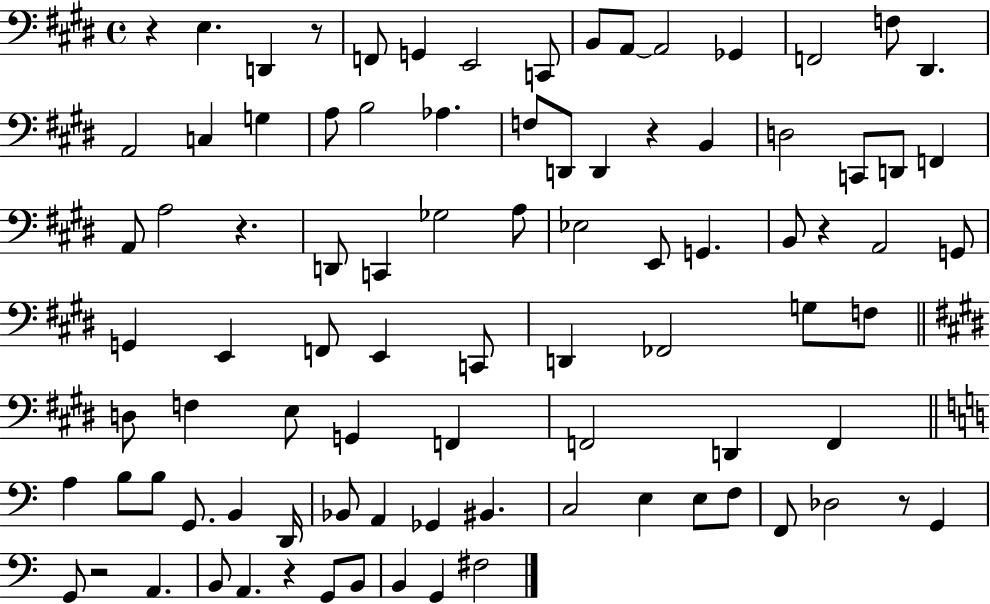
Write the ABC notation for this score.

X:1
T:
M:C
L:1/8
K:E clef=bass
z2 E,3 =D,,2 z | =F,, =G,,2 E,,4 =C,, | B,, A,,- A,,4 _G,,2 | =F,,4 =F, D,,3 |
A,,4 =C,2 =G,2 | A, B,4 _A,3 | =F, =D,, =D,,2 z2 B,,2 | =D,4 =C,, =D,, =F,,2 |
A,, A,4 z3 | =D,, =C,,2 _G,4 A, | _E,4 =E,, =G,,3 | B,, z2 A,,4 =G,, |
=G,,2 E,,2 =F,, E,,2 =C,, | =D,,2 _F,,4 =G, =F, ||
K:E clef=bass
=D, =F,2 E, =G,,2 =F,,2 | =F,,4 =D,,2 =F,,2 ||
K:C clef=bass
A,2 B, B, G,,3/2 B,,2 D,,/2 | _B,, A,,2 _G,,2 ^B,,3 | C,4 E,2 E, F, | F,, _D,4 z G,,2 |
G,, z4 A,,3 | B,, A,,3 z2 G,, B,, | B,,2 G,,2 ^F,4 |]